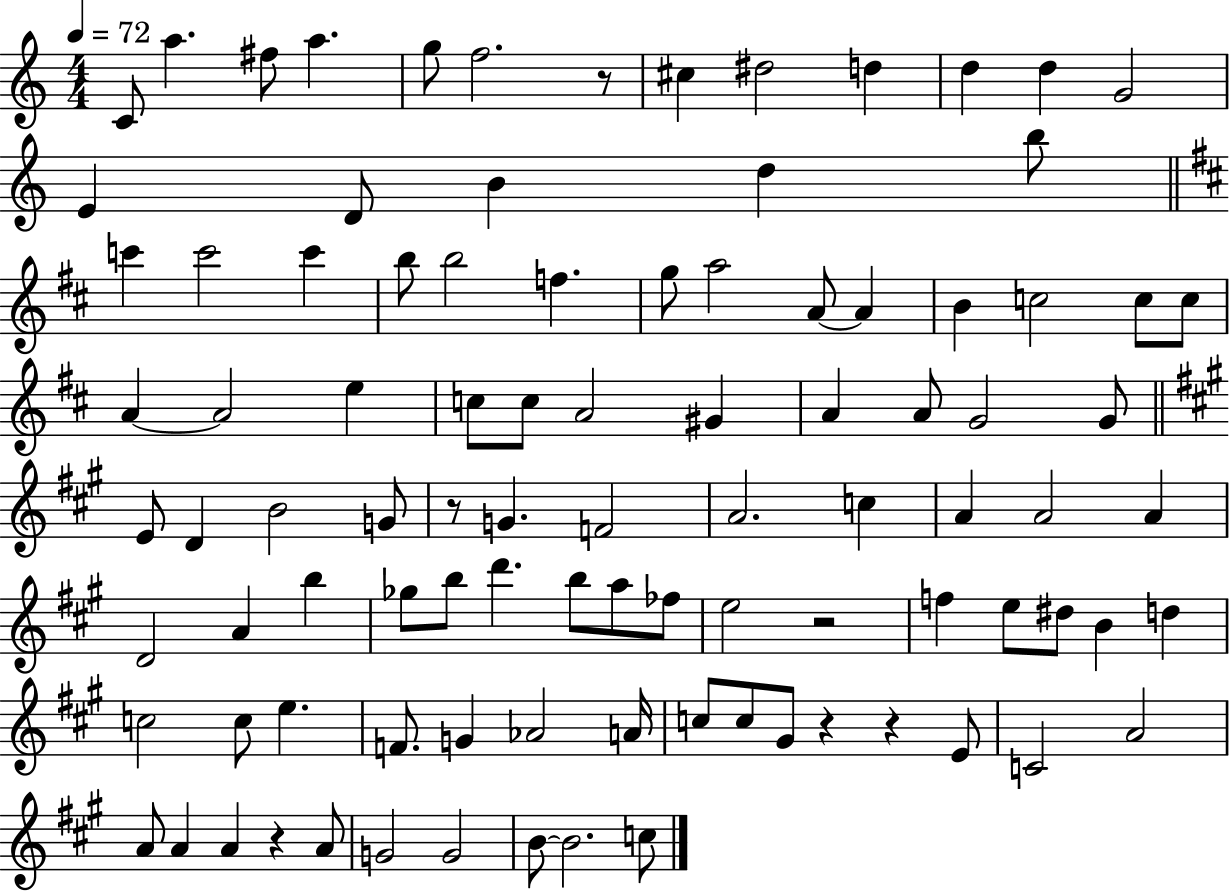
C4/e A5/q. F#5/e A5/q. G5/e F5/h. R/e C#5/q D#5/h D5/q D5/q D5/q G4/h E4/q D4/e B4/q D5/q B5/e C6/q C6/h C6/q B5/e B5/h F5/q. G5/e A5/h A4/e A4/q B4/q C5/h C5/e C5/e A4/q A4/h E5/q C5/e C5/e A4/h G#4/q A4/q A4/e G4/h G4/e E4/e D4/q B4/h G4/e R/e G4/q. F4/h A4/h. C5/q A4/q A4/h A4/q D4/h A4/q B5/q Gb5/e B5/e D6/q. B5/e A5/e Fb5/e E5/h R/h F5/q E5/e D#5/e B4/q D5/q C5/h C5/e E5/q. F4/e. G4/q Ab4/h A4/s C5/e C5/e G#4/e R/q R/q E4/e C4/h A4/h A4/e A4/q A4/q R/q A4/e G4/h G4/h B4/e B4/h. C5/e